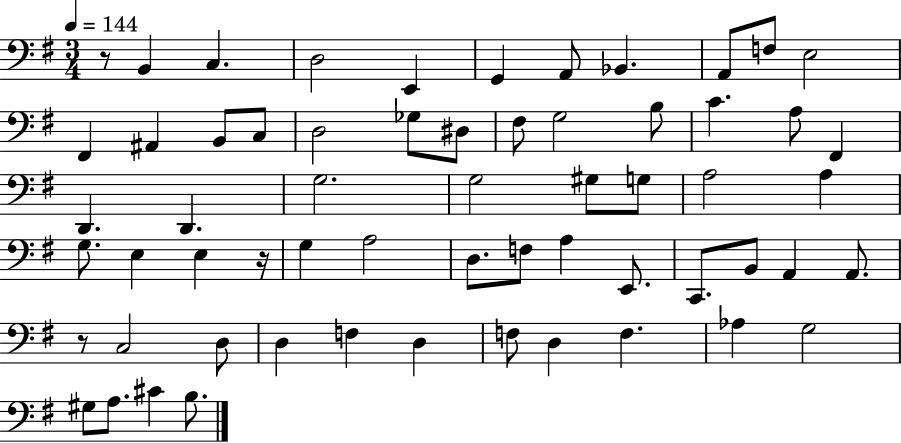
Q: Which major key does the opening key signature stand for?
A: G major